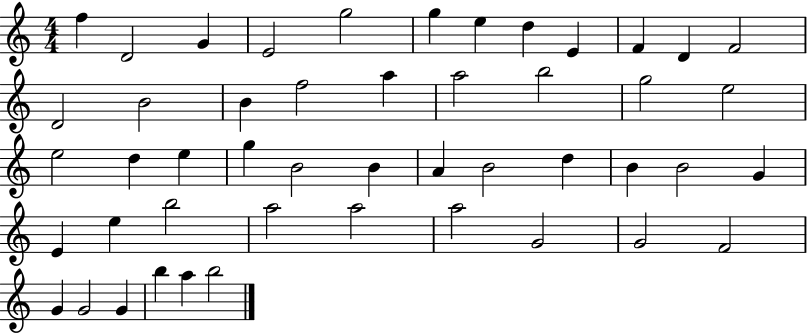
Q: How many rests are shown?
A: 0